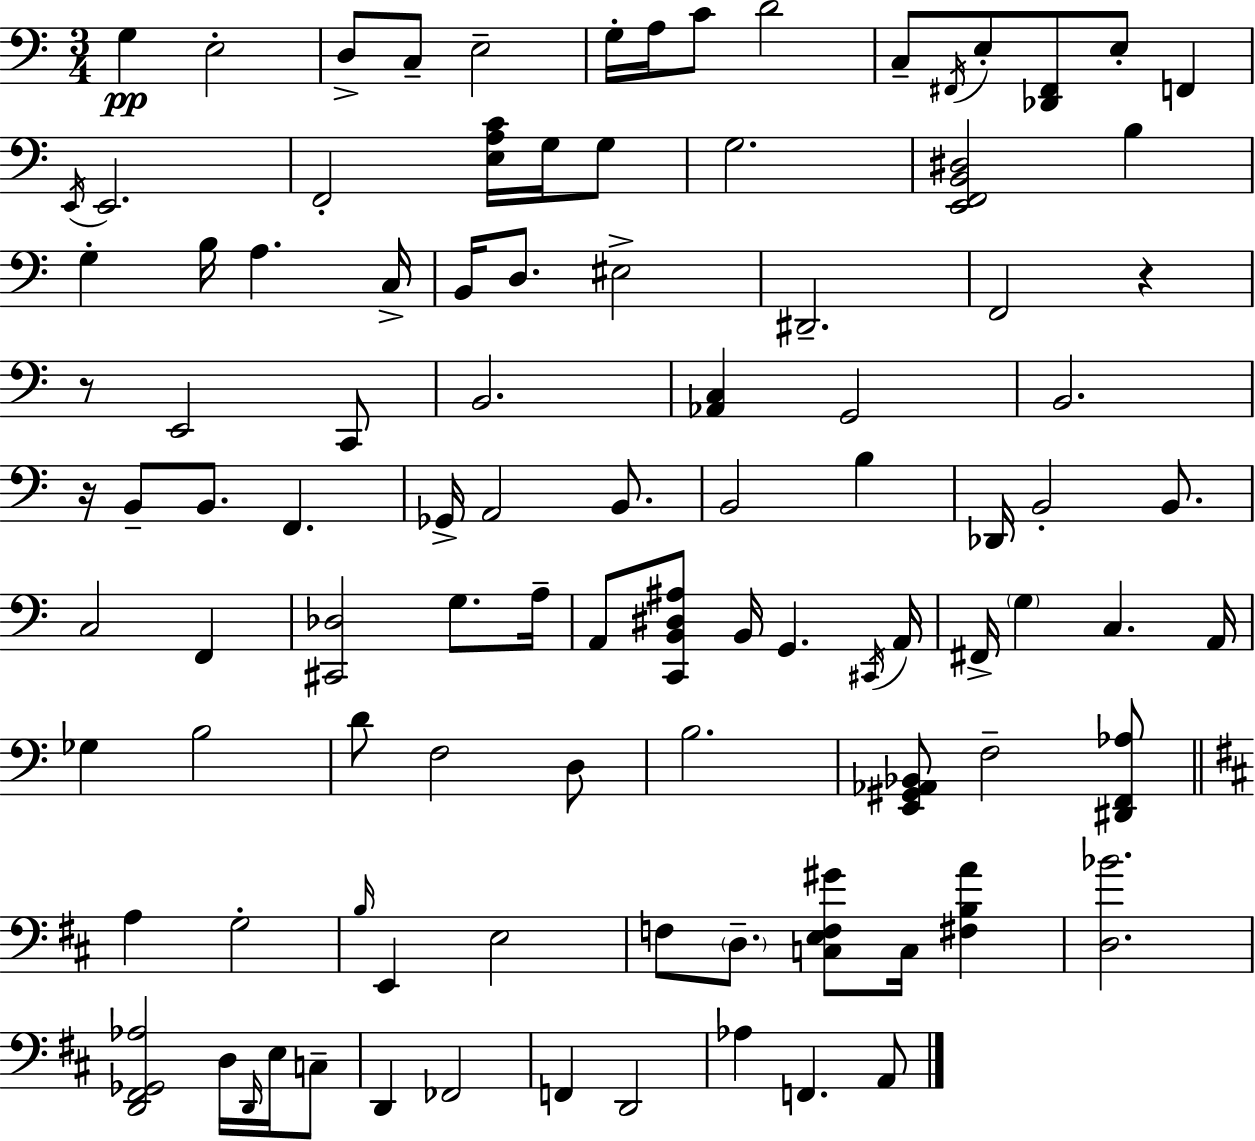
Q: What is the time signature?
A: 3/4